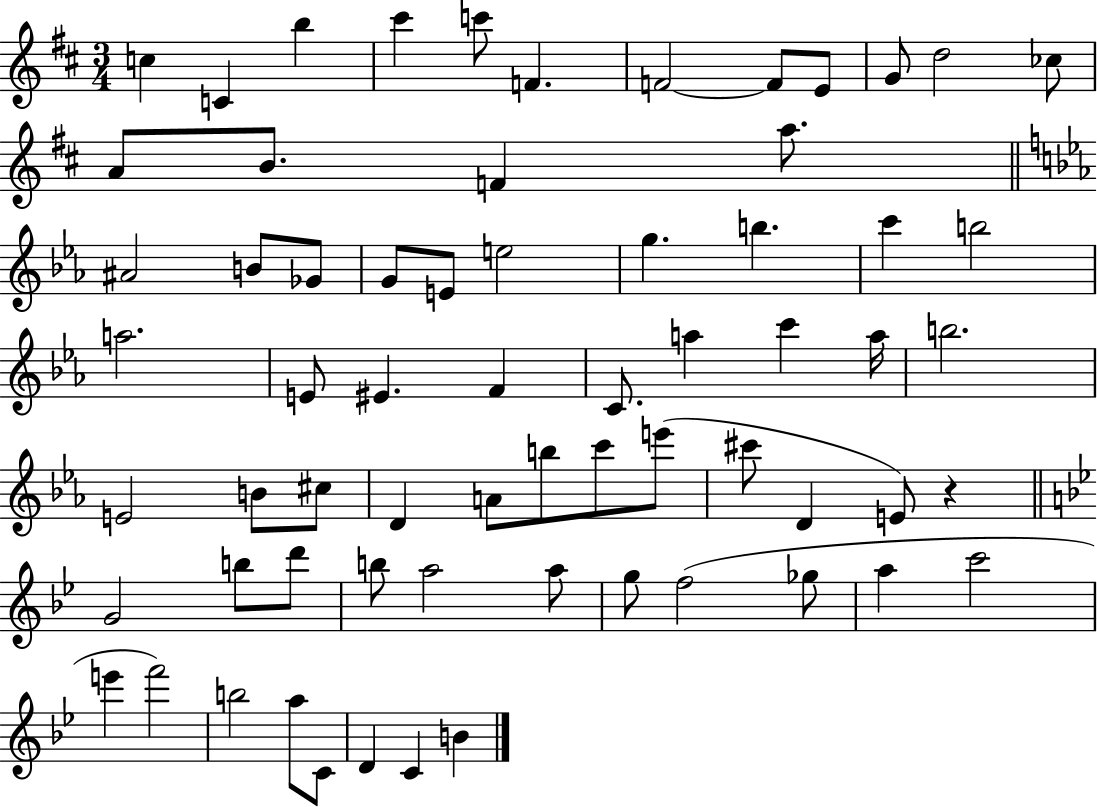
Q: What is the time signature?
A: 3/4